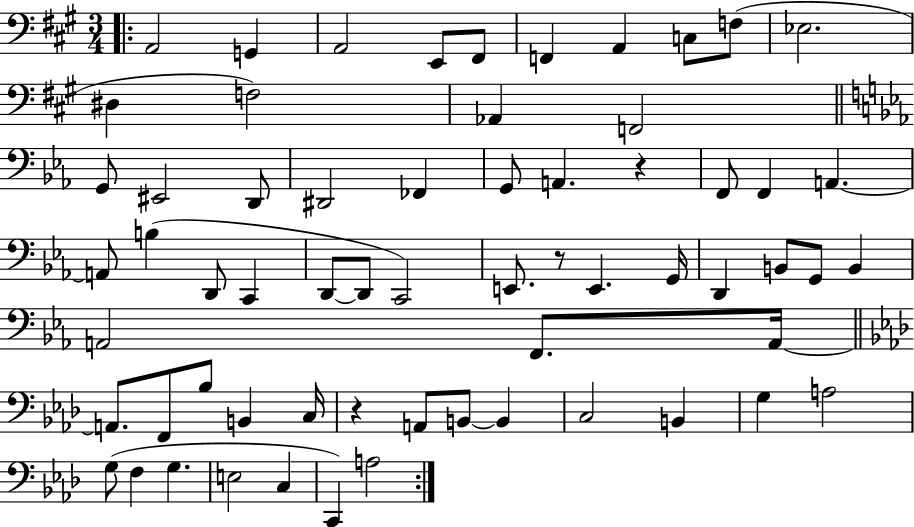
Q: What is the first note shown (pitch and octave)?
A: A2